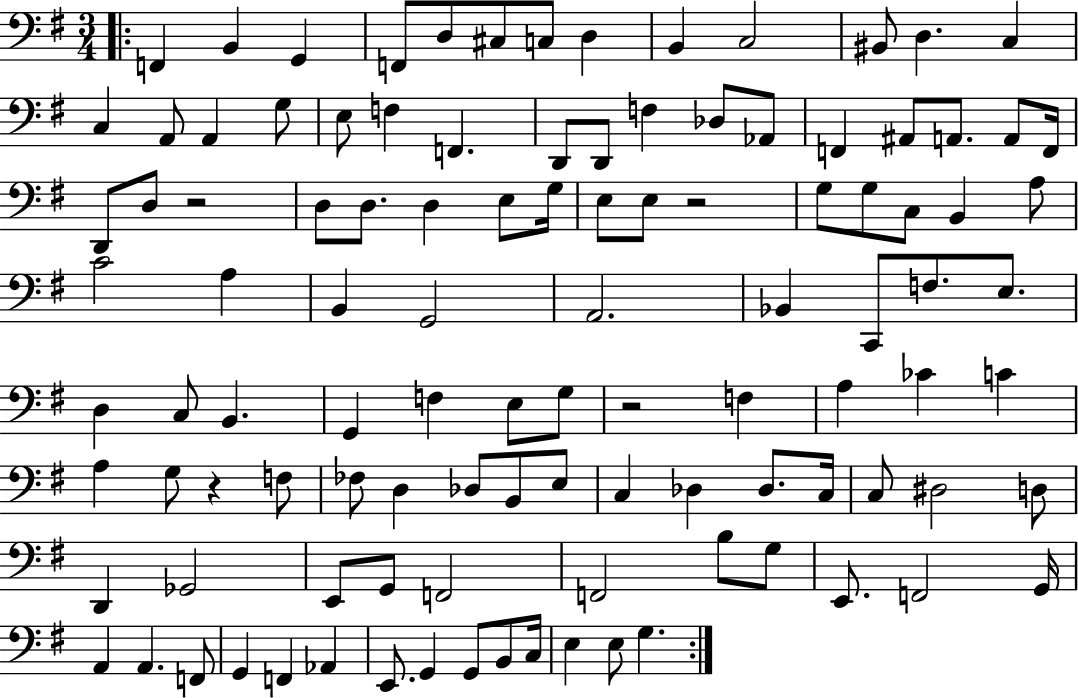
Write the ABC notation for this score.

X:1
T:
M:3/4
L:1/8
K:G clef=bass
|: =F,,2 B,,2 G,,2 | =F,, D, ^C, =C, D,2 | B,,2 C,4 | ^B,, D,3 C,2 |
C,2 A,, A,,2 G, | E, =F,2 =F,,3 | D,, D,, =F,2 _D, _A,, | =F,,2 ^A,, =A,,3/2 =A,, =F,,/2 |
D,, D, z4 | D, D,3/2 D,2 E, G,/2 | E, E, z4 | G, G, C, B,,2 A, |
C4 A,2 | B,,2 G,,4 | A,,6 | _B,,2 C,, =F,3/2 E,3/2 |
D,2 C, B,,3 | G,,2 =F,2 E, G, | z4 =F,2 | A,2 _C2 =C2 |
A,2 G, z2 =F, | _F, D,2 _D, B,, E, | C,2 _D,2 _D,3/2 C,/2 | C, ^D,4 =D, |
D,,2 _G,,4 | E,, G,, =F,,4 | =F,,4 B, G, | E,,3/2 =F,,4 G,,/2 |
A,,2 A,,3 =F,, | G,,2 =F,,2 _A,,2 | E,,3/2 G,,2 G,, B,, C,/2 | E,2 E, G,3 :|